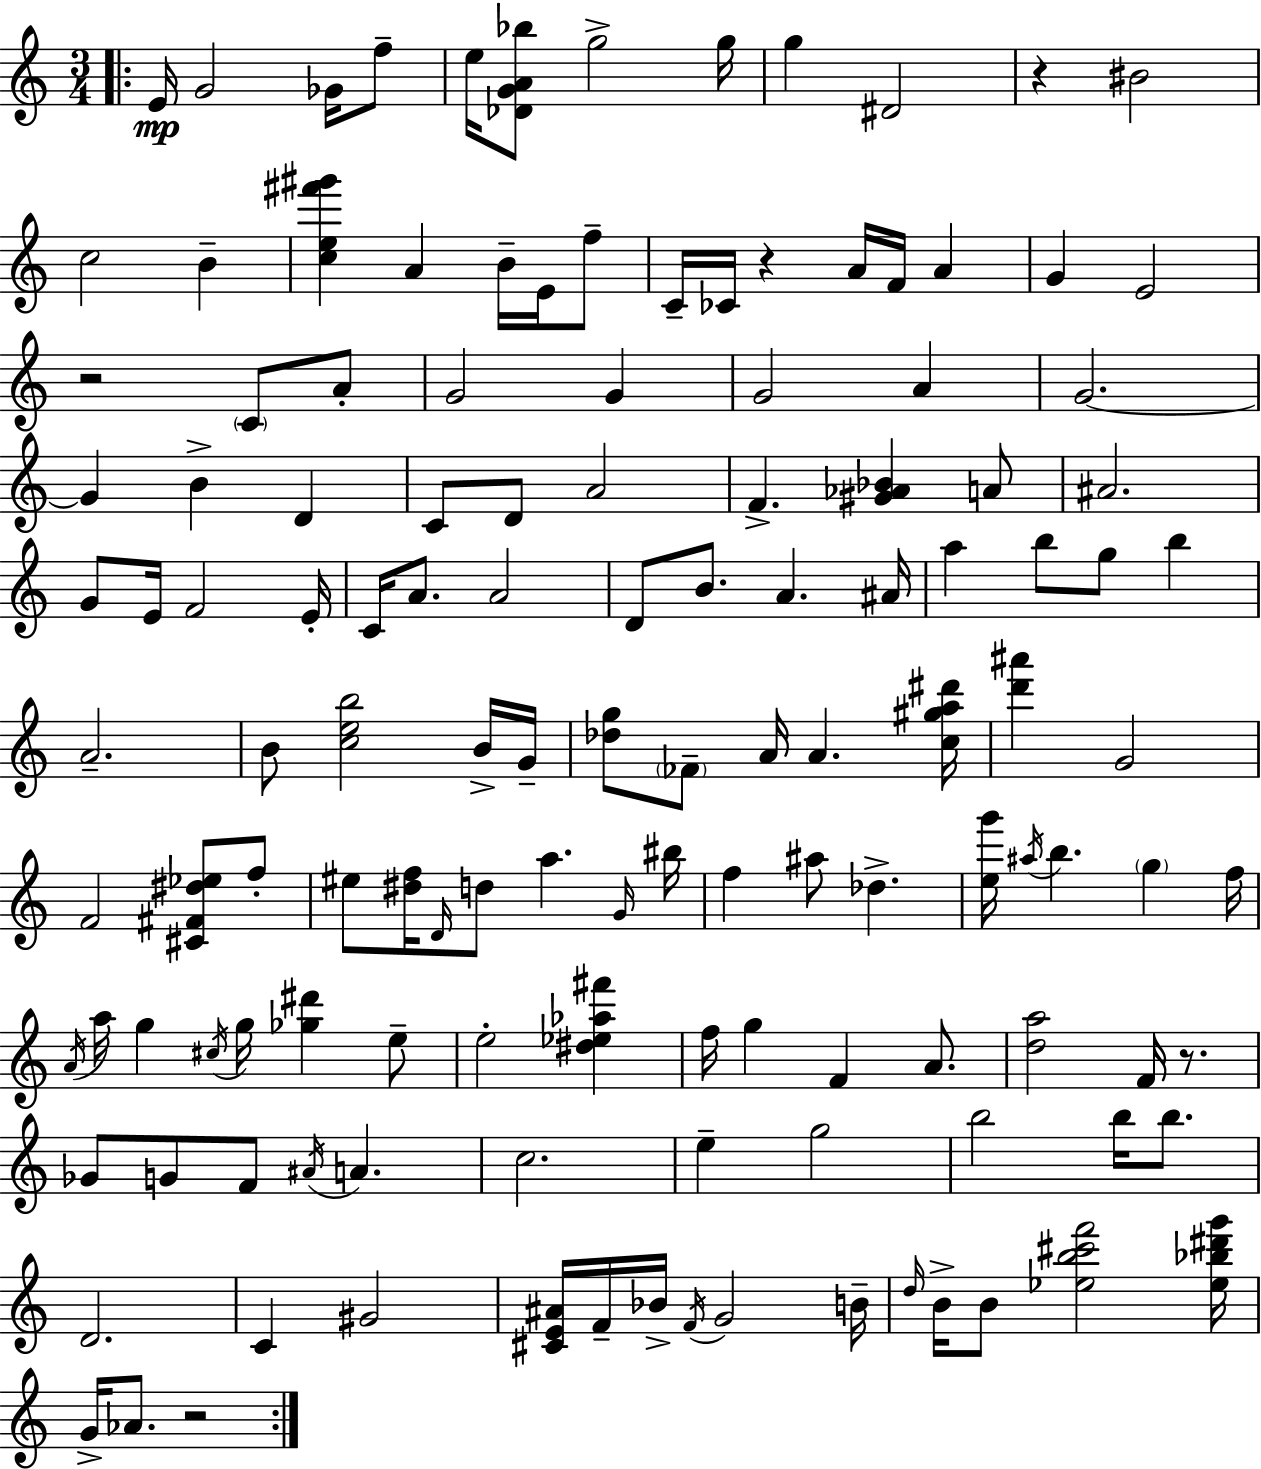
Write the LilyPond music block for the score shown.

{
  \clef treble
  \numericTimeSignature
  \time 3/4
  \key a \minor
  \repeat volta 2 { \bar ".|:" e'16\mp g'2 ges'16 f''8-- | e''16 <des' g' a' bes''>8 g''2-> g''16 | g''4 dis'2 | r4 bis'2 | \break c''2 b'4-- | <c'' e'' fis''' gis'''>4 a'4 b'16-- e'16 f''8-- | c'16-- ces'16 r4 a'16 f'16 a'4 | g'4 e'2 | \break r2 \parenthesize c'8 a'8-. | g'2 g'4 | g'2 a'4 | g'2.~ | \break g'4 b'4-> d'4 | c'8 d'8 a'2 | f'4.-> <gis' aes' bes'>4 a'8 | ais'2. | \break g'8 e'16 f'2 e'16-. | c'16 a'8. a'2 | d'8 b'8. a'4. ais'16 | a''4 b''8 g''8 b''4 | \break a'2.-- | b'8 <c'' e'' b''>2 b'16-> g'16-- | <des'' g''>8 \parenthesize fes'8-- a'16 a'4. <c'' gis'' a'' dis'''>16 | <d''' ais'''>4 g'2 | \break f'2 <cis' fis' dis'' ees''>8 f''8-. | eis''8 <dis'' f''>16 \grace { d'16 } d''8 a''4. \grace { g'16 } bis''16 | f''4 ais''8 des''4.-> | <e'' g'''>16 \acciaccatura { ais''16 } b''4. \parenthesize g''4 f''16 | \break \acciaccatura { a'16 } a''16 g''4 \acciaccatura { cis''16 } g''16 <ges'' dis'''>4 e''8-- | e''2-. <dis'' ees'' aes'' fis'''>4 | f''16 g''4 f'4 a'8. | <d'' a''>2 f'16 r8. | \break ges'8 g'8 f'8 \acciaccatura { ais'16 } a'4. | c''2. | e''4-- g''2 | b''2 b''16 b''8. | \break d'2. | c'4 gis'2 | <cis' e' ais'>16 f'16-- bes'16-> \acciaccatura { f'16 } g'2 b'16-- | \grace { d''16 } b'16-> b'8 <ees'' b'' cis''' f'''>2 <ees'' bes'' dis''' g'''>16 | \break g'16-> aes'8. r2 | }
}